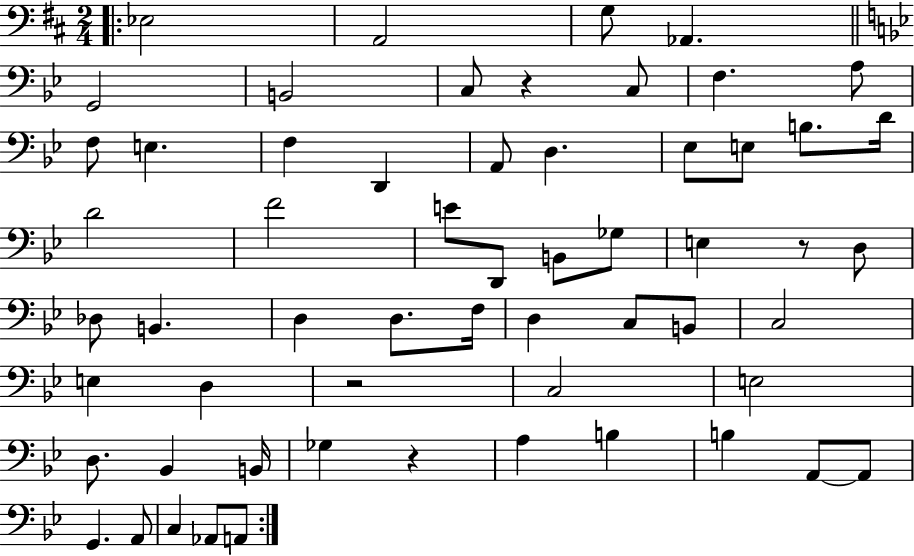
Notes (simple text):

Eb3/h A2/h G3/e Ab2/q. G2/h B2/h C3/e R/q C3/e F3/q. A3/e F3/e E3/q. F3/q D2/q A2/e D3/q. Eb3/e E3/e B3/e. D4/s D4/h F4/h E4/e D2/e B2/e Gb3/e E3/q R/e D3/e Db3/e B2/q. D3/q D3/e. F3/s D3/q C3/e B2/e C3/h E3/q D3/q R/h C3/h E3/h D3/e. Bb2/q B2/s Gb3/q R/q A3/q B3/q B3/q A2/e A2/e G2/q. A2/e C3/q Ab2/e A2/e